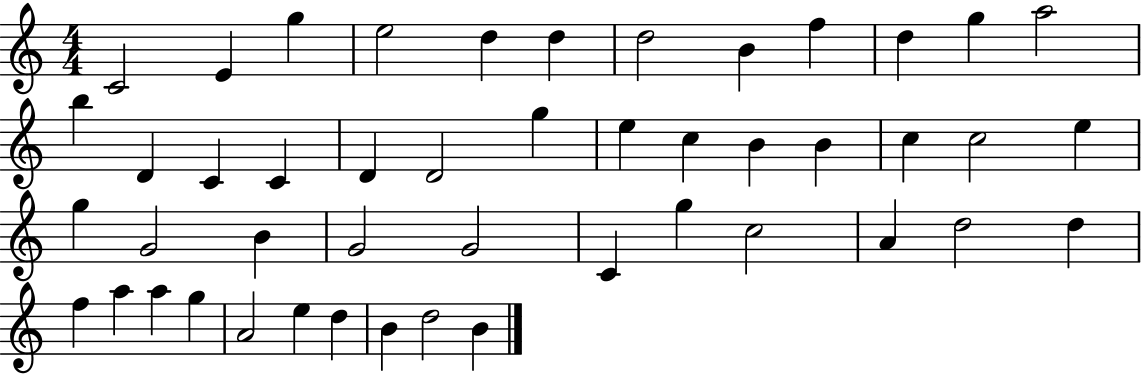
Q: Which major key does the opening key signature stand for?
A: C major